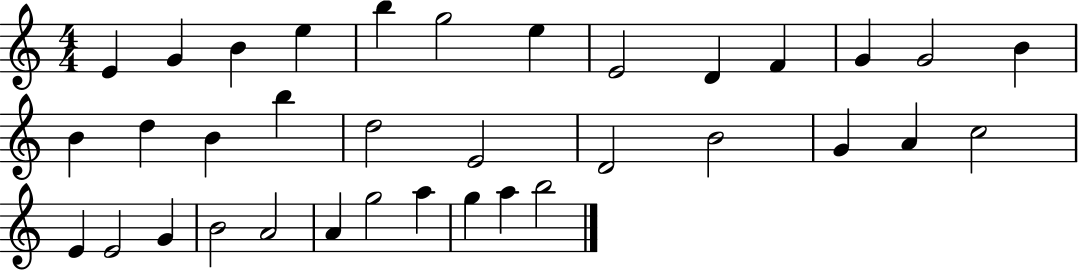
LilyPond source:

{
  \clef treble
  \numericTimeSignature
  \time 4/4
  \key c \major
  e'4 g'4 b'4 e''4 | b''4 g''2 e''4 | e'2 d'4 f'4 | g'4 g'2 b'4 | \break b'4 d''4 b'4 b''4 | d''2 e'2 | d'2 b'2 | g'4 a'4 c''2 | \break e'4 e'2 g'4 | b'2 a'2 | a'4 g''2 a''4 | g''4 a''4 b''2 | \break \bar "|."
}